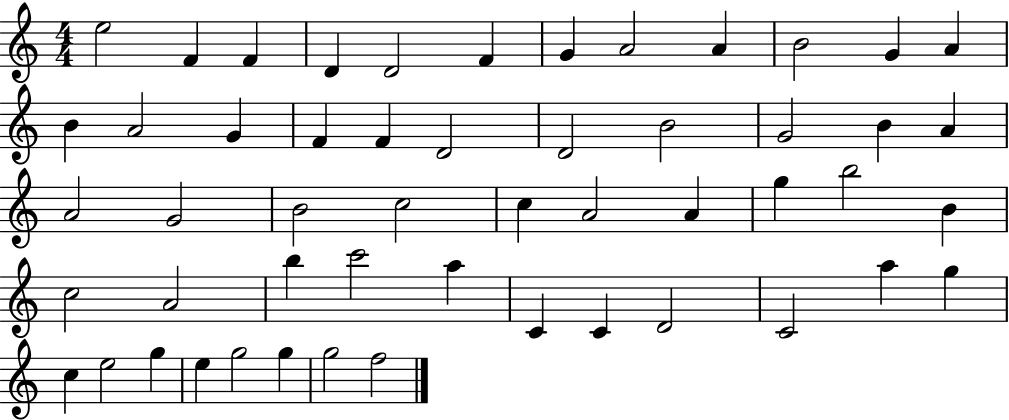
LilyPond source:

{
  \clef treble
  \numericTimeSignature
  \time 4/4
  \key c \major
  e''2 f'4 f'4 | d'4 d'2 f'4 | g'4 a'2 a'4 | b'2 g'4 a'4 | \break b'4 a'2 g'4 | f'4 f'4 d'2 | d'2 b'2 | g'2 b'4 a'4 | \break a'2 g'2 | b'2 c''2 | c''4 a'2 a'4 | g''4 b''2 b'4 | \break c''2 a'2 | b''4 c'''2 a''4 | c'4 c'4 d'2 | c'2 a''4 g''4 | \break c''4 e''2 g''4 | e''4 g''2 g''4 | g''2 f''2 | \bar "|."
}